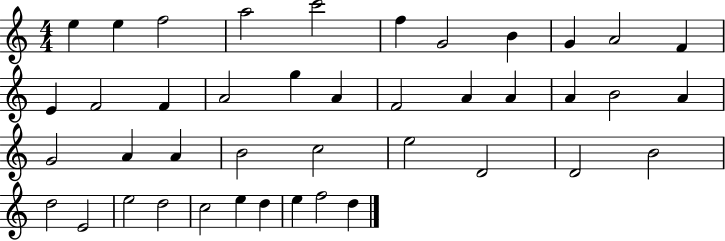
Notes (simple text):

E5/q E5/q F5/h A5/h C6/h F5/q G4/h B4/q G4/q A4/h F4/q E4/q F4/h F4/q A4/h G5/q A4/q F4/h A4/q A4/q A4/q B4/h A4/q G4/h A4/q A4/q B4/h C5/h E5/h D4/h D4/h B4/h D5/h E4/h E5/h D5/h C5/h E5/q D5/q E5/q F5/h D5/q